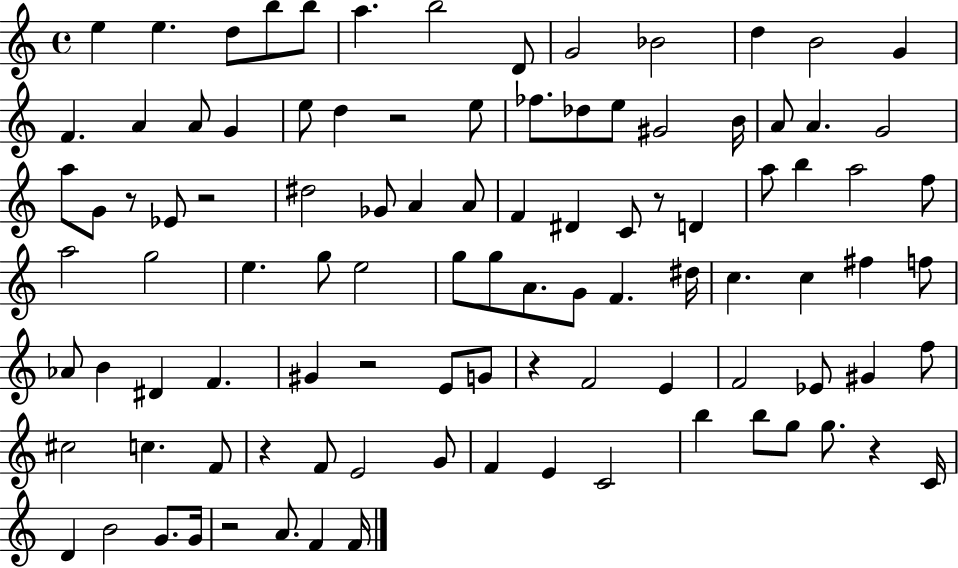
E5/q E5/q. D5/e B5/e B5/e A5/q. B5/h D4/e G4/h Bb4/h D5/q B4/h G4/q F4/q. A4/q A4/e G4/q E5/e D5/q R/h E5/e Fb5/e. Db5/e E5/e G#4/h B4/s A4/e A4/q. G4/h A5/e G4/e R/e Eb4/e R/h D#5/h Gb4/e A4/q A4/e F4/q D#4/q C4/e R/e D4/q A5/e B5/q A5/h F5/e A5/h G5/h E5/q. G5/e E5/h G5/e G5/e A4/e. G4/e F4/q. D#5/s C5/q. C5/q F#5/q F5/e Ab4/e B4/q D#4/q F4/q. G#4/q R/h E4/e G4/e R/q F4/h E4/q F4/h Eb4/e G#4/q F5/e C#5/h C5/q. F4/e R/q F4/e E4/h G4/e F4/q E4/q C4/h B5/q B5/e G5/e G5/e. R/q C4/s D4/q B4/h G4/e. G4/s R/h A4/e. F4/q F4/s